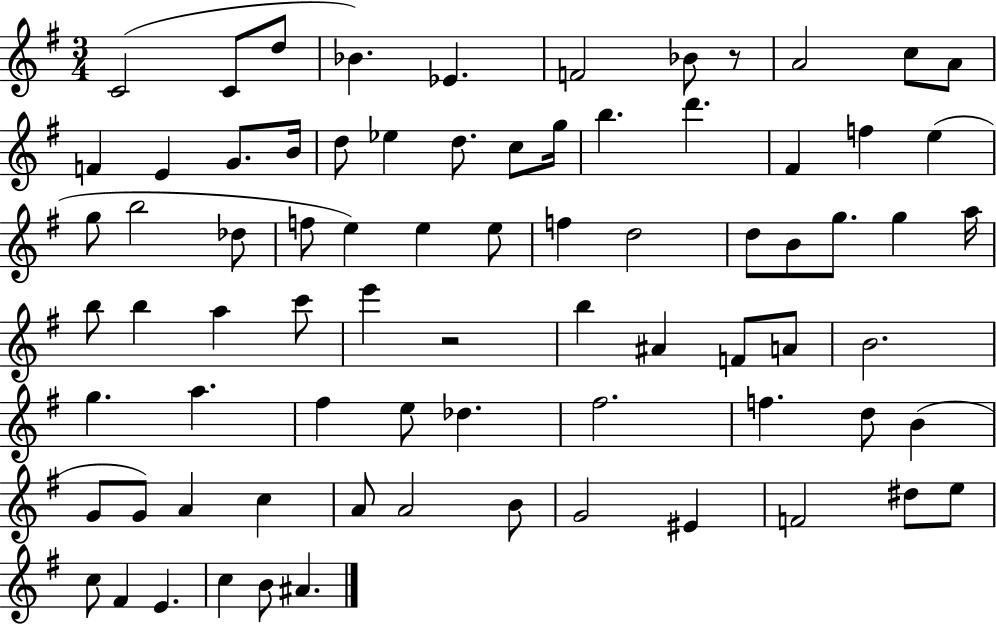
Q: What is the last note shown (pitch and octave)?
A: A#4